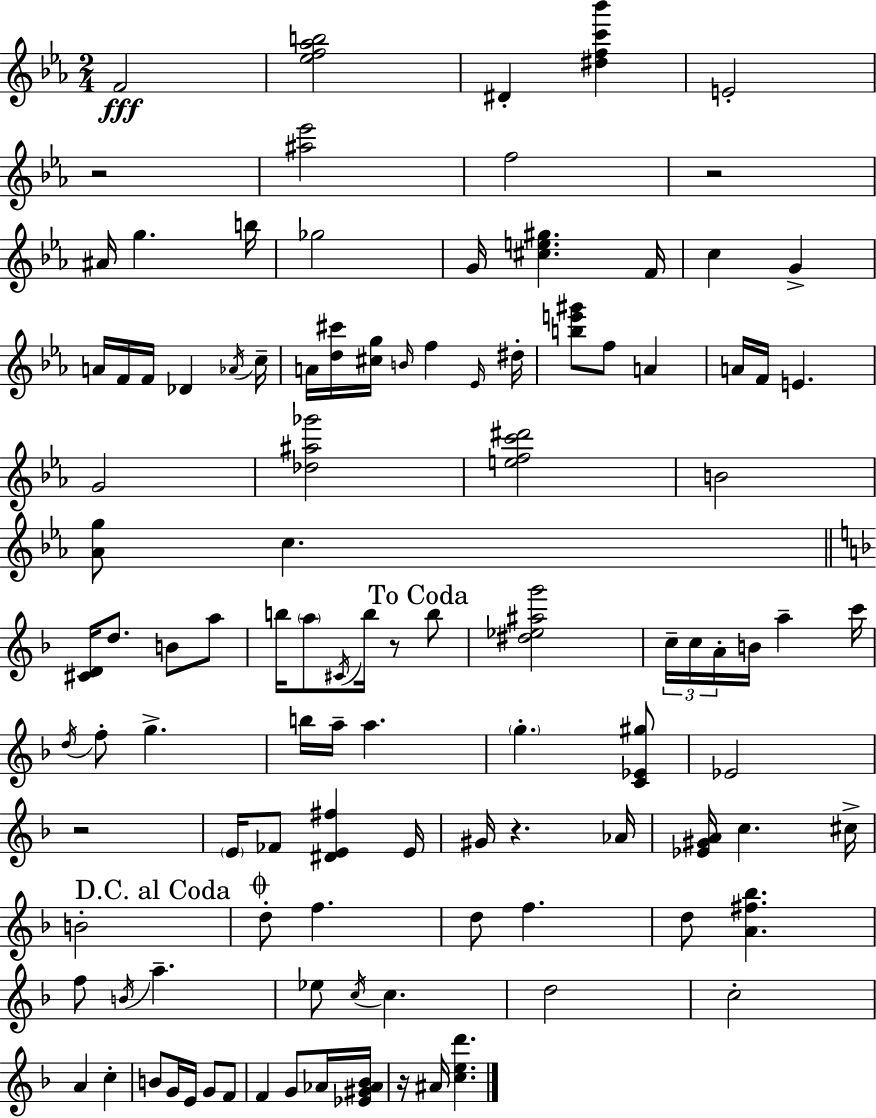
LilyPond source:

{
  \clef treble
  \numericTimeSignature
  \time 2/4
  \key c \minor
  f'2\fff | <ees'' f'' aes'' b''>2 | dis'4-. <dis'' f'' c''' bes'''>4 | e'2-. | \break r2 | <ais'' ees'''>2 | f''2 | r2 | \break ais'16 g''4. b''16 | ges''2 | g'16 <cis'' e'' gis''>4. f'16 | c''4 g'4-> | \break a'16 f'16 f'16 des'4 \acciaccatura { aes'16 } c''16-- | a'16 <d'' cis'''>16 <cis'' g''>16 \grace { b'16 } f''4 \grace { ees'16 } dis''16-. | <b'' e''' gis'''>8 f''8 a'4 | a'16 f'16 e'4. | \break g'2 | <des'' ais'' ges'''>2 | <e'' f'' c''' dis'''>2 | b'2 | \break <aes' g''>8 c''4. | \bar "||" \break \key d \minor <cis' d'>16 d''8. b'8 a''8 | b''16 \parenthesize a''8 \acciaccatura { cis'16 } b''16 r8 b''8 | \once \override Score.RehearsalMark.break-visibility = #begin-of-line-invisible \once \override Score.RehearsalMark.self-alignment-X = #RIGHT \mark "To Coda" <dis'' ees'' ais'' g'''>2 | \tuplet 3/2 { c''16-- c''16 a'16-. } b'16 a''4-- c'''16 | \break \acciaccatura { d''16 } f''8-. g''4.-> | b''16 a''16-- a''4. | \parenthesize g''4.-. <c' ees' gis''>8 | ees'2 | \break r2 | \parenthesize e'16 fes'8 <dis' e' fis''>4 e'16 | gis'16 r4. aes'16 | <ees' gis' a'>16 c''4. cis''16-> | \break b'2-. | \once \override Score.RehearsalMark.break-visibility = #begin-of-line-invisible \once \override Score.RehearsalMark.self-alignment-X = #RIGHT \mark "D.C. al Coda" <>^\markup { \musicglyph "scripts.coda" } d''8-. f''4. | d''8 f''4. | d''8 <a' fis'' bes''>4. | \break f''8 \acciaccatura { b'16 } a''4.-- | ees''8 \acciaccatura { c''16 } c''4. | d''2 | c''2-. | \break a'4 c''4-. | b'8 g'16 e'16 g'8 f'8 | f'4 g'8 aes'16 <ees' gis' aes' bes'>16 | r16 ais'16 <c'' e'' d'''>4. | \break \bar "|."
}